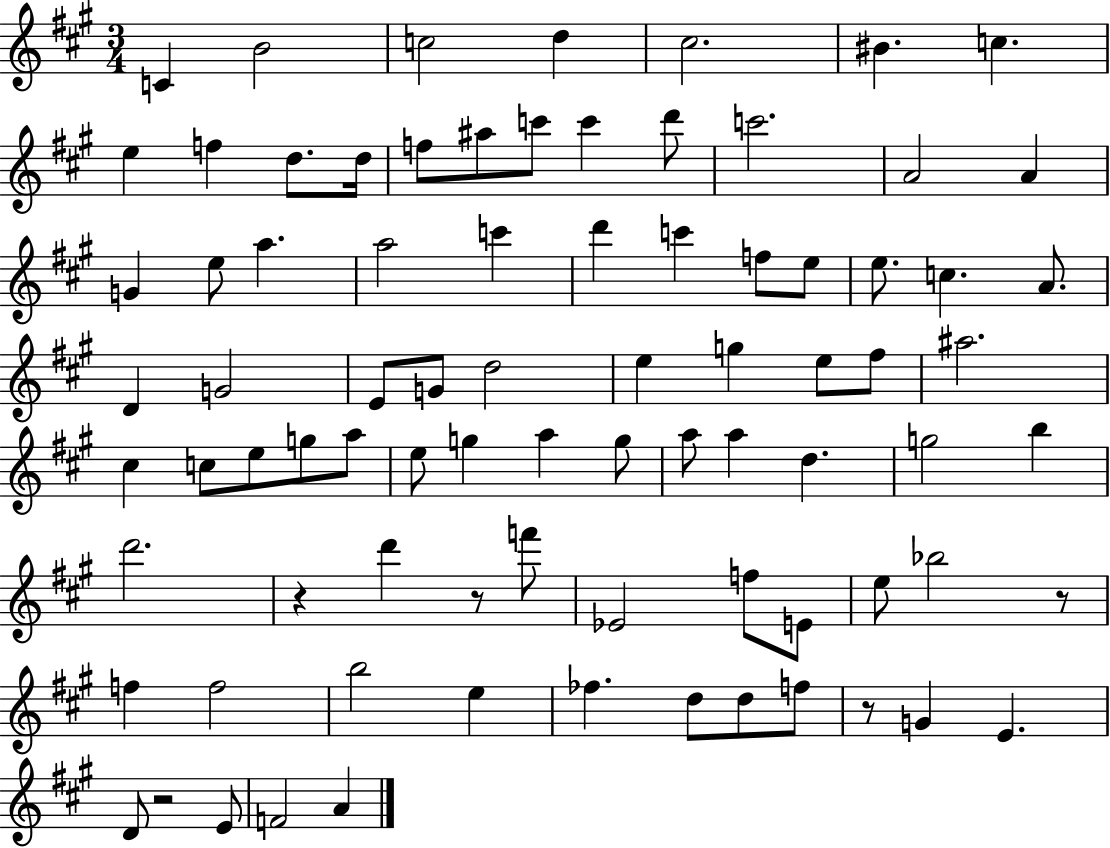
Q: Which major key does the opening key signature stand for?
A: A major